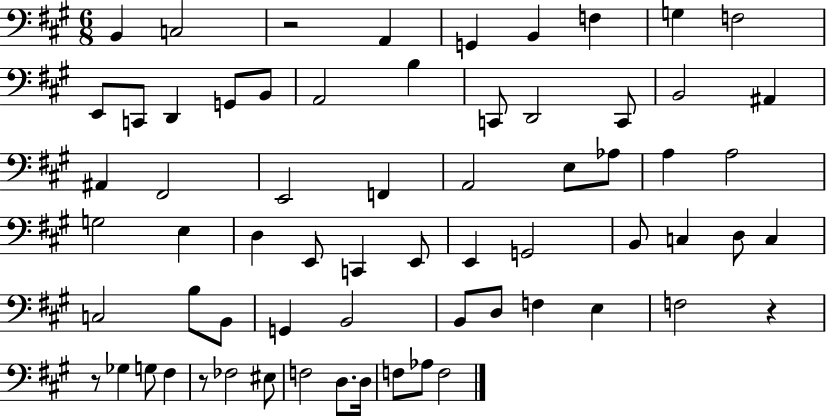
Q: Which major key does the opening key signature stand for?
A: A major